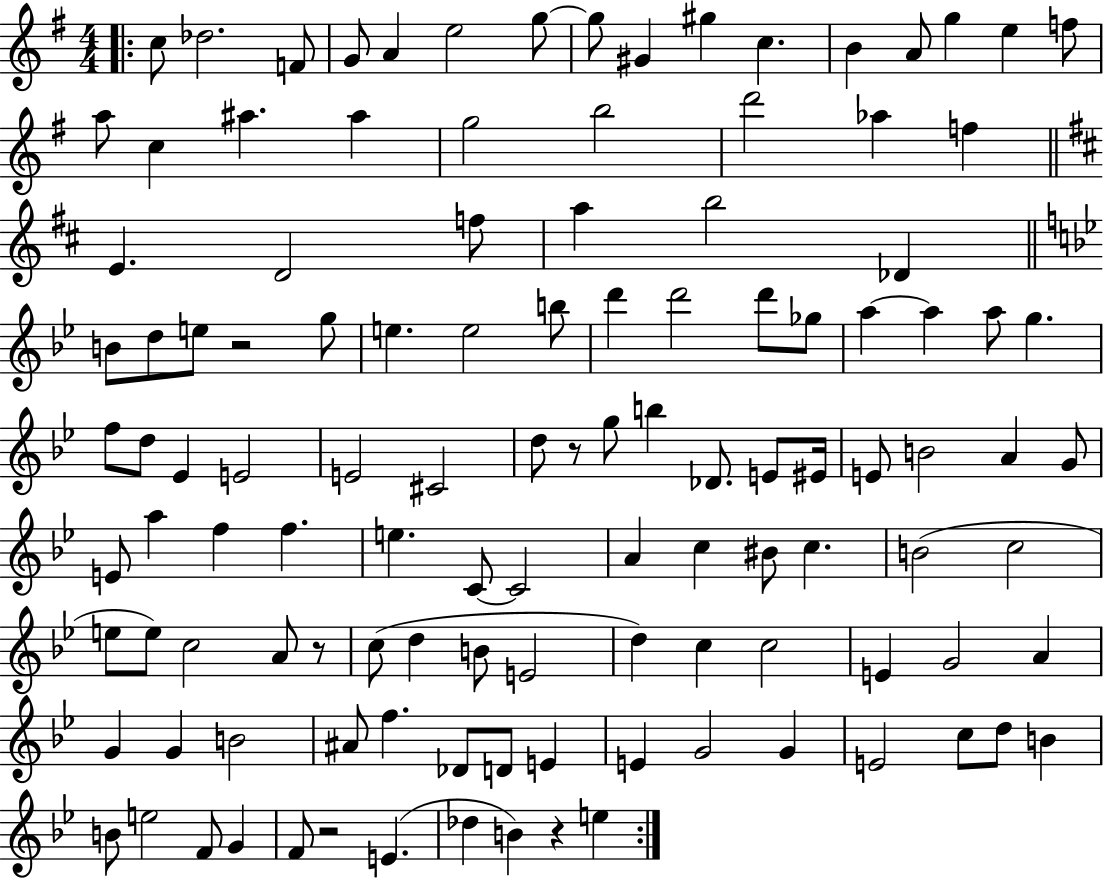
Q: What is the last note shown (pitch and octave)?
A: E5